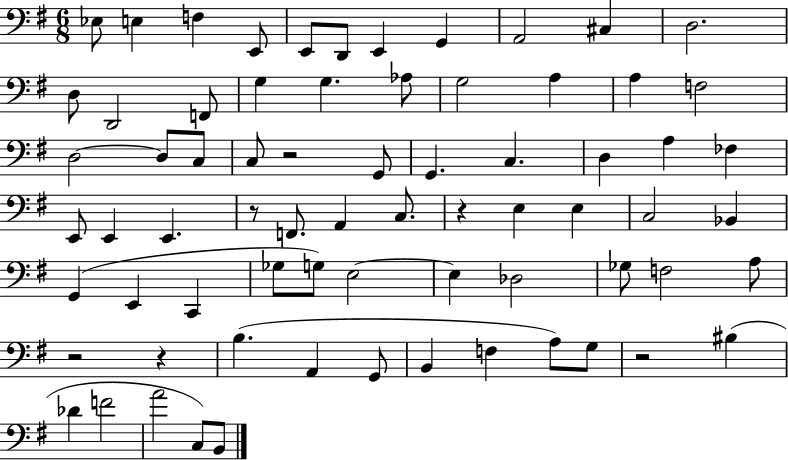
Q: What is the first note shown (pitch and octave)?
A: Eb3